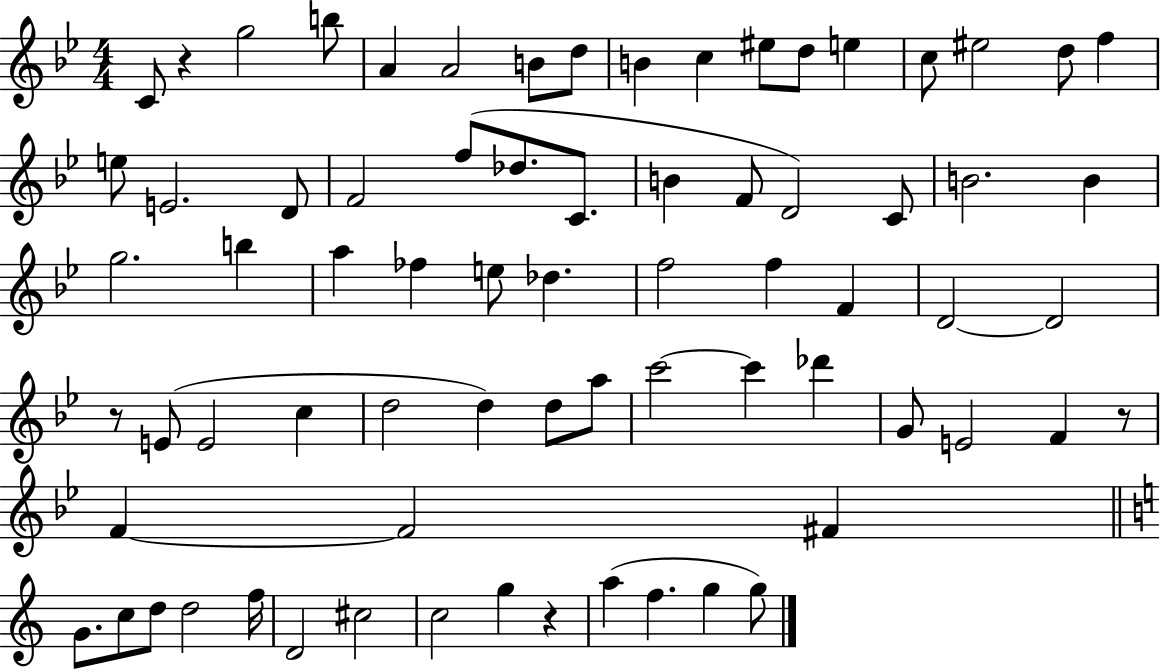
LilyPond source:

{
  \clef treble
  \numericTimeSignature
  \time 4/4
  \key bes \major
  c'8 r4 g''2 b''8 | a'4 a'2 b'8 d''8 | b'4 c''4 eis''8 d''8 e''4 | c''8 eis''2 d''8 f''4 | \break e''8 e'2. d'8 | f'2 f''8( des''8. c'8. | b'4 f'8 d'2) c'8 | b'2. b'4 | \break g''2. b''4 | a''4 fes''4 e''8 des''4. | f''2 f''4 f'4 | d'2~ d'2 | \break r8 e'8( e'2 c''4 | d''2 d''4) d''8 a''8 | c'''2~ c'''4 des'''4 | g'8 e'2 f'4 r8 | \break f'4~ f'2 fis'4 | \bar "||" \break \key a \minor g'8. c''8 d''8 d''2 f''16 | d'2 cis''2 | c''2 g''4 r4 | a''4( f''4. g''4 g''8) | \break \bar "|."
}